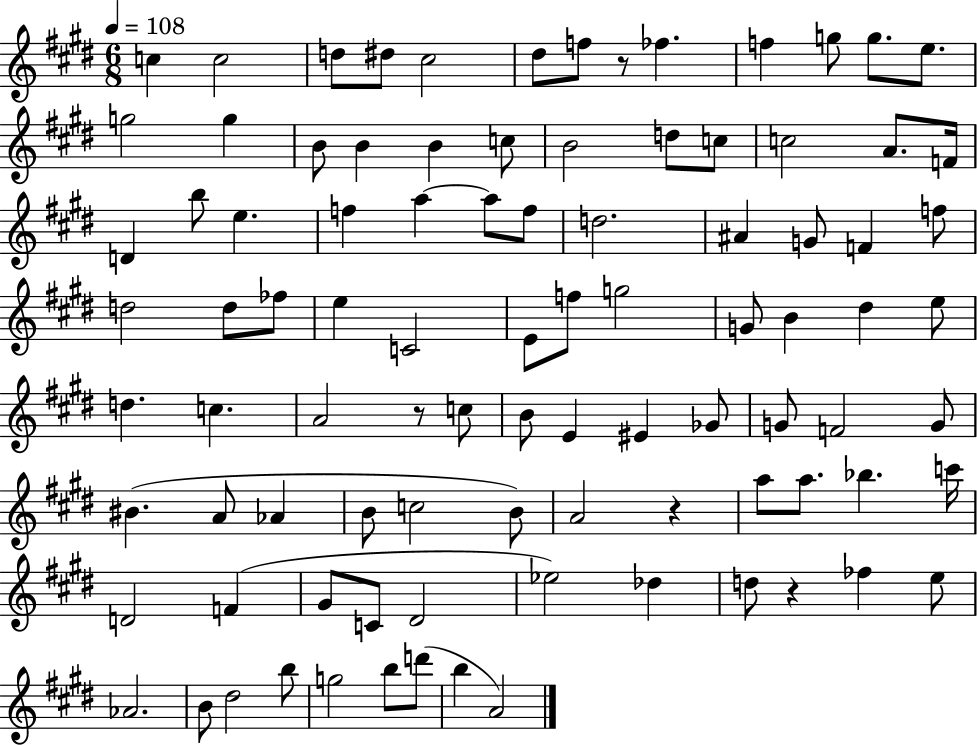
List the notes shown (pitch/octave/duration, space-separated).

C5/q C5/h D5/e D#5/e C#5/h D#5/e F5/e R/e Fb5/q. F5/q G5/e G5/e. E5/e. G5/h G5/q B4/e B4/q B4/q C5/e B4/h D5/e C5/e C5/h A4/e. F4/s D4/q B5/e E5/q. F5/q A5/q A5/e F5/e D5/h. A#4/q G4/e F4/q F5/e D5/h D5/e Fb5/e E5/q C4/h E4/e F5/e G5/h G4/e B4/q D#5/q E5/e D5/q. C5/q. A4/h R/e C5/e B4/e E4/q E#4/q Gb4/e G4/e F4/h G4/e B#4/q. A4/e Ab4/q B4/e C5/h B4/e A4/h R/q A5/e A5/e. Bb5/q. C6/s D4/h F4/q G#4/e C4/e D#4/h Eb5/h Db5/q D5/e R/q Fb5/q E5/e Ab4/h. B4/e D#5/h B5/e G5/h B5/e D6/e B5/q A4/h